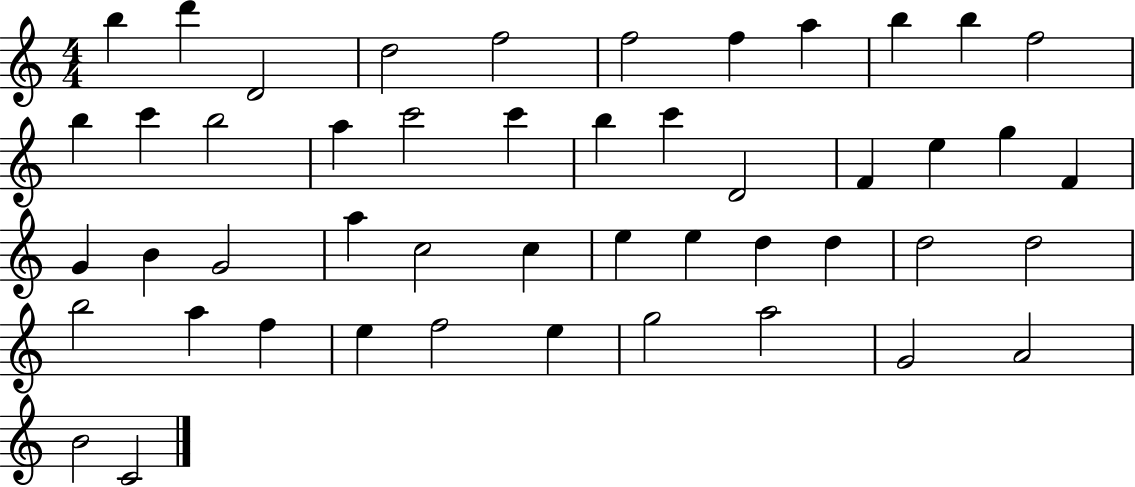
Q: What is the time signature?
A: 4/4